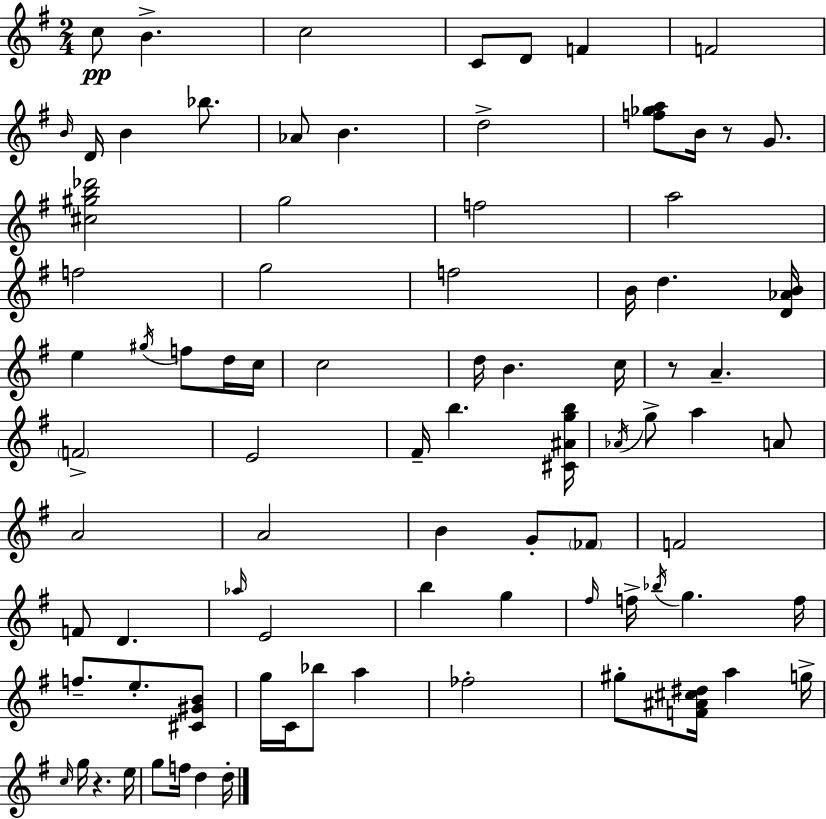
X:1
T:
M:2/4
L:1/8
K:G
!pp!c !accent!B3 | c4 | C D =F2 | =F4 |
{B/2} D/2 B2 _b3/2 | _A B3 | !accent!d4 | [=f_ga] B/2 z =G3/2 |
[^c^gb_d']4 | g4 | =f4 | a4 |
=f4 | g4 | =f4 | B/2 d3 [D_AB]/2 |
e2 {/^g/2} =f d/2 c/2 | c4 | d/2 B3 c/2 | z !tenuto!A3 |
!accent!=F4 | E4 | !tenuto!F/2 b3 [^C^Agb]/2 | {/_A/2} !accent!g =a2 =A |
A4 | A4 | B2 .G _F | =F4 |
=F D3 | {_a/2} E4 | b2 g2 | {f/2} !accent!=f/2 {/_b/2} g3 =f/2 |
!tenuto!=f3/2 .e3/2 [^C^GB] | g/2 C/2 _b a2 | ._f4 | .^g [=F^A^c^d]/2 =a2 !accent!=g/2 |
{c/2} g/2 z3 e/2 | g =f/2 d2 .d/2 |]